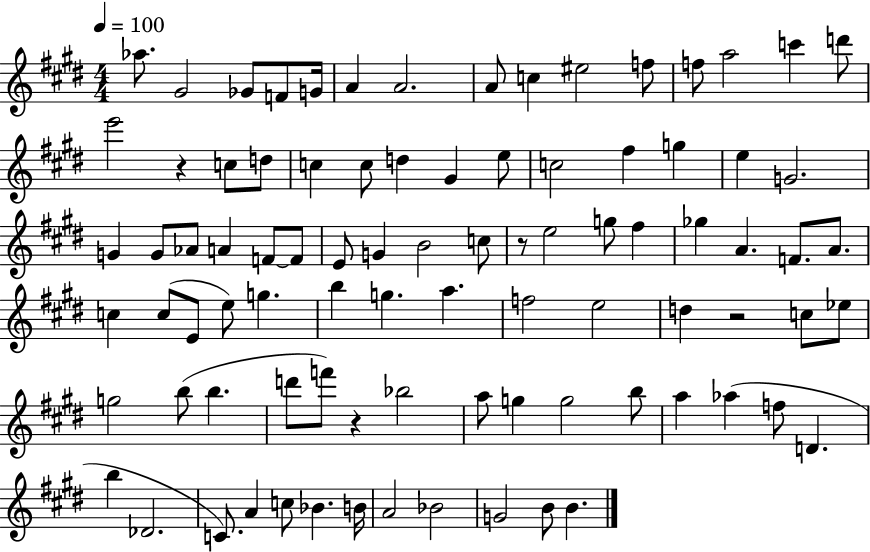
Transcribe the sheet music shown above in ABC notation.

X:1
T:
M:4/4
L:1/8
Q:1/4=100
K:E
_a3/2 G4 _G =F =G/2 | A2 A6 | A =c2 ^e4 =f | =f a4 =c'2 =d' |
e'4 z2 =c =d | =c2 =c =d2 G2 e | =c4 f2 =g2 | e2 =G6 |
=G2 =G _A =A2 =F- =F | E =G2 B4 =c | z e4 =g f2 | _g2 A3 =F3/2 A3/2 |
=c2 (=c E e) =g3 | b2 =g3 a3 | =f4 e4 | =d2 z4 =c _e |
=g4 (b b3 | =d' =f') z2 _b4 | a =g2 =g4 b | a2 (_a2 =f =D3 |
b2 _D6 | =C3/2) A2 =c _B3 =B/2 | A4 _B4 | =G4 B B3 |]